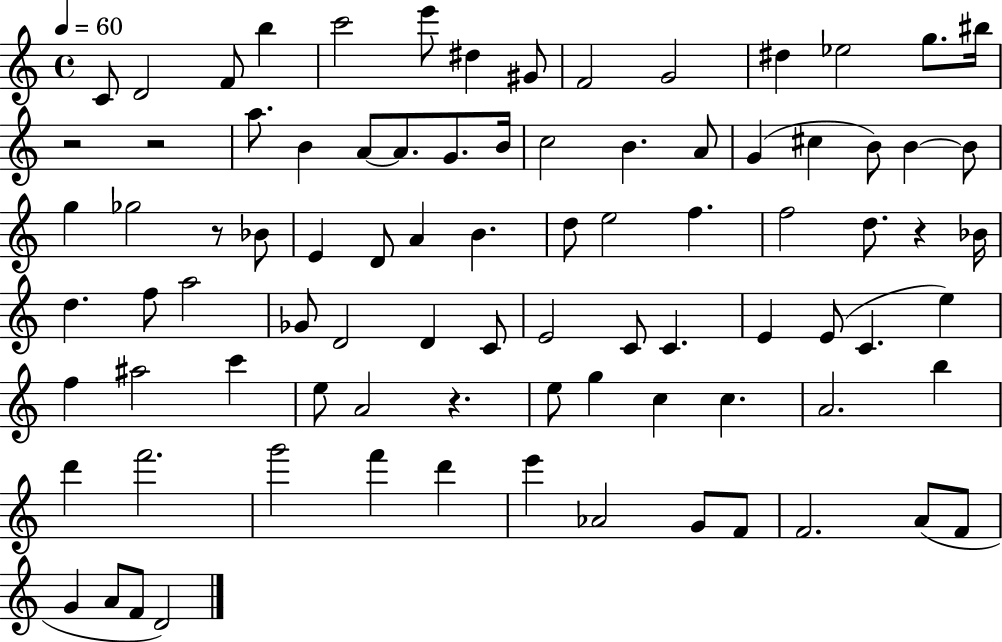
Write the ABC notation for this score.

X:1
T:
M:C
L:1/8
Q:1/4=60
K:C
C D4 F b2 | c'4 e' ^d2 ^G | F4 G4 | ^d2 _e4 g3/2 ^b/2 |
z4 z4 | a3/2 B2 A- A3/2 G3/2 B/2 | c4 B3 A | (G2 ^c2 B) B2- B |
g2 _g4 z _B | E2 D A2 B3 | d e4 f3 | f4 d3/2 z2 _B/2 |
d3 f a4 | _G D4 D2 C | E4 C C3 | E2 (E C3 e2) |
f2 ^a4 c'2 | e A4 z3 | e g2 c2 c3 | A6 b2 |
d'2 f'6 | g'4 f'2 d'2 | e'2 _A4 G F | F6 (A F |
G2 A F D4) |]